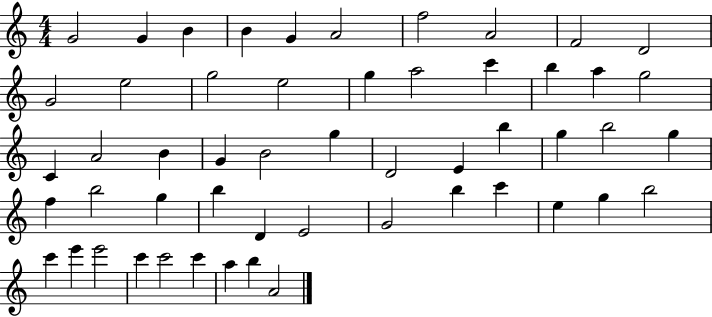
X:1
T:
M:4/4
L:1/8
K:C
G4 G2 B2 | B2 G2 A4 | f4 A4 | F4 D4 |
G4 e4 | g4 e4 | g2 a4 c'2 | b2 a2 g4 |
C2 A4 B2 | G2 B4 g2 | D4 E2 b2 | g2 b4 g2 |
f2 b4 g2 | b2 D2 E4 | G4 b2 c'2 | e2 g2 b4 |
c'2 e'2 e'4 | c'2 c'4 c'2 | a2 b2 A4 |]